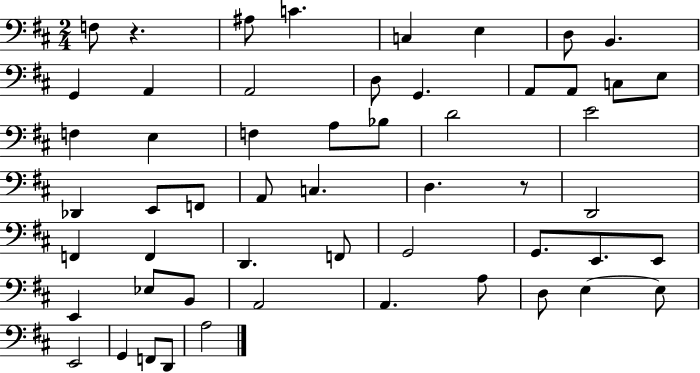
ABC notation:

X:1
T:
M:2/4
L:1/8
K:D clef=bass
=F, z3 | ^A, =C3 | =C,2 E,2 | D, B,,3 |
G,,2 A,,2 | A,,4 | D, G,,3 | A,, A,, =C, E, |
=F,2 E,2 | =F,2 A, _B, | D4 | E4 |
_D,,2 E,, =F,, | A,, =C,3 | D,3 z | D,,4 |
=F,,2 =F,,2 | D,,3 =F,, | G,,4 | G,,3/2 E,,3/2 E,, |
E,,2 _E, B,, | A,,4 | A,,3 A, | D, E,2- E, |
E,,4 | G,,2 =F,, D,, | A,4 |]